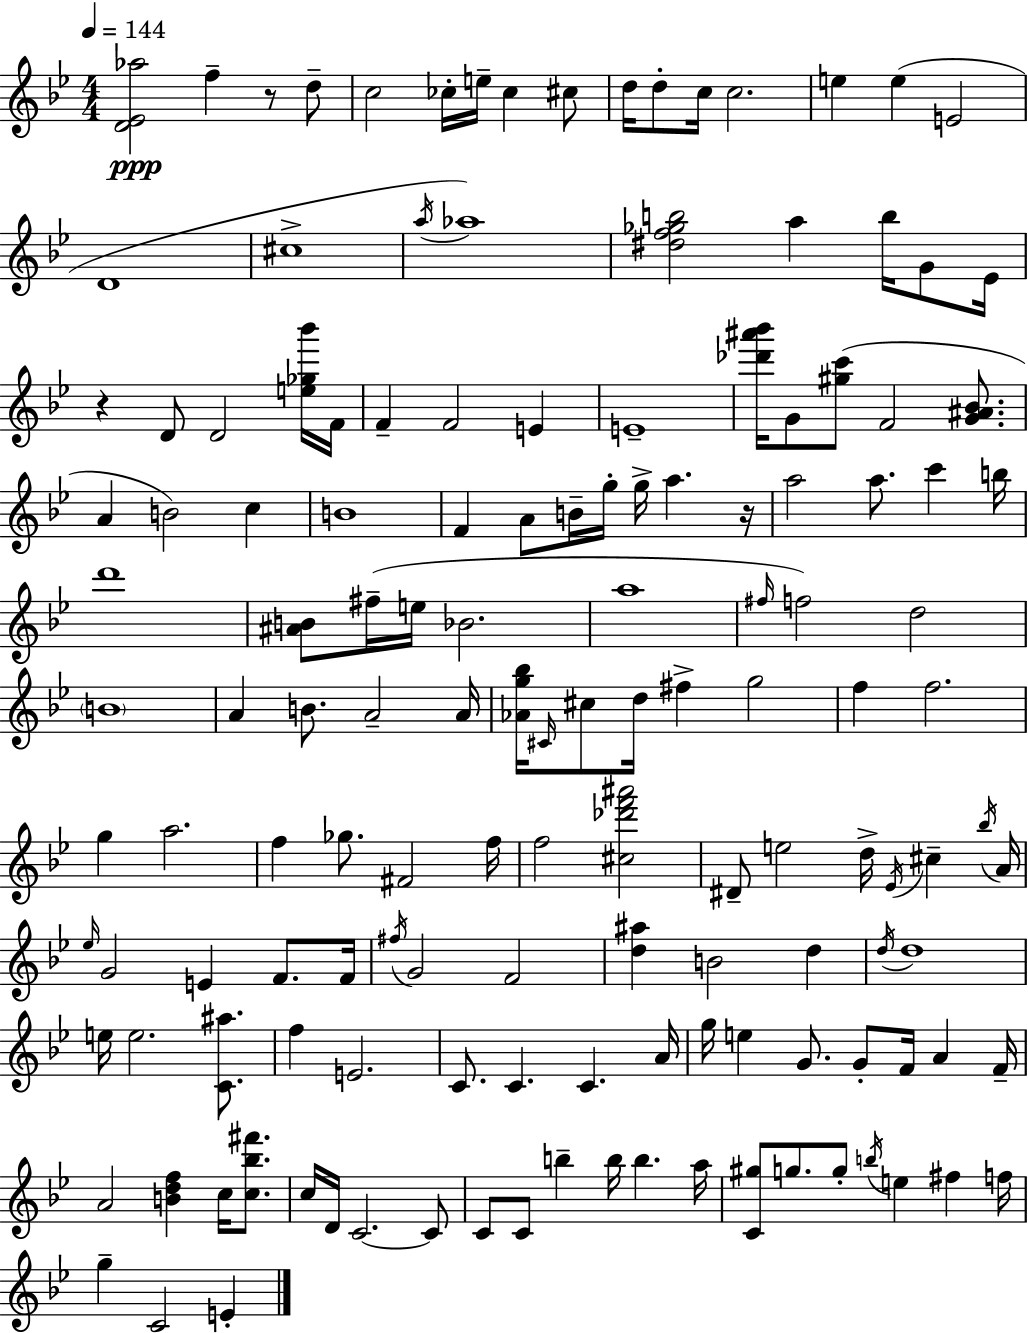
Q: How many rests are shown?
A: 3